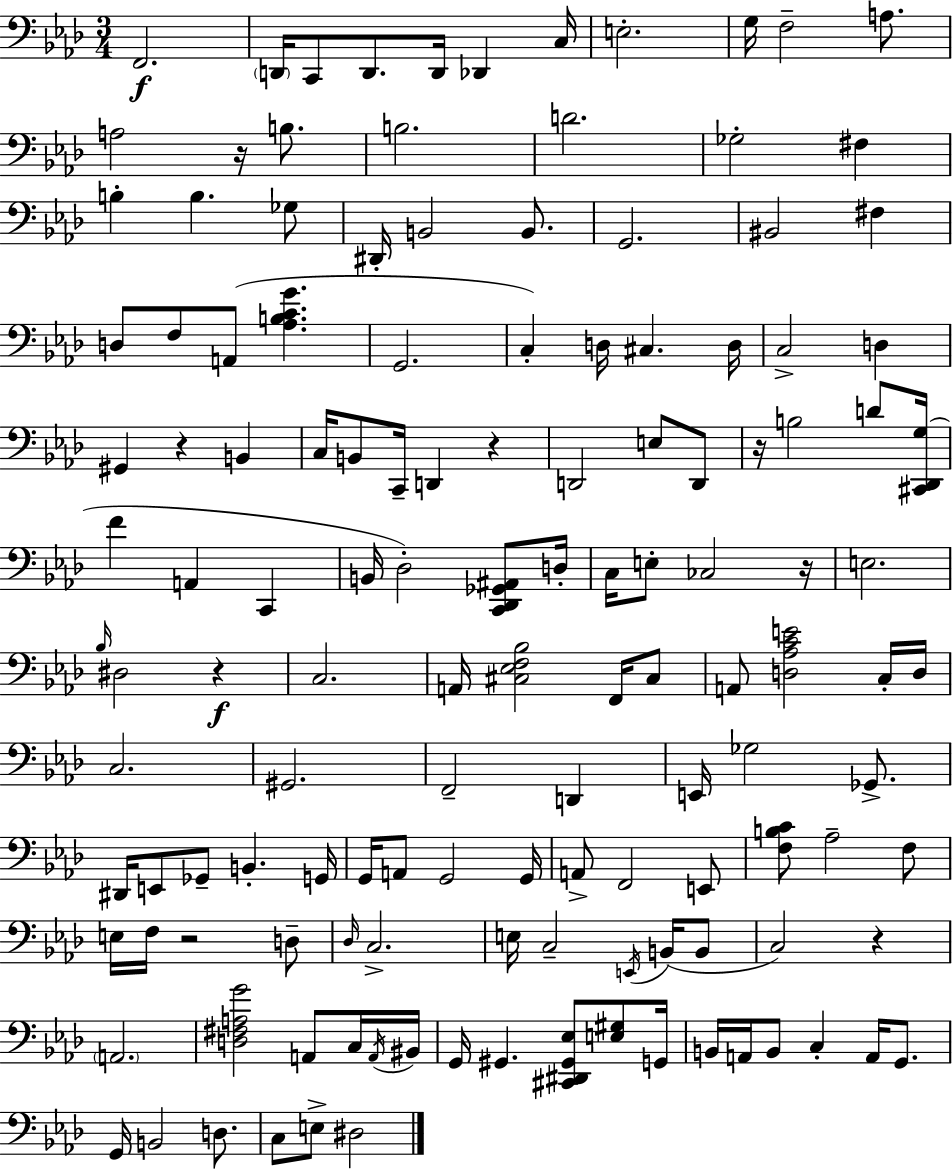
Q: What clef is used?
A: bass